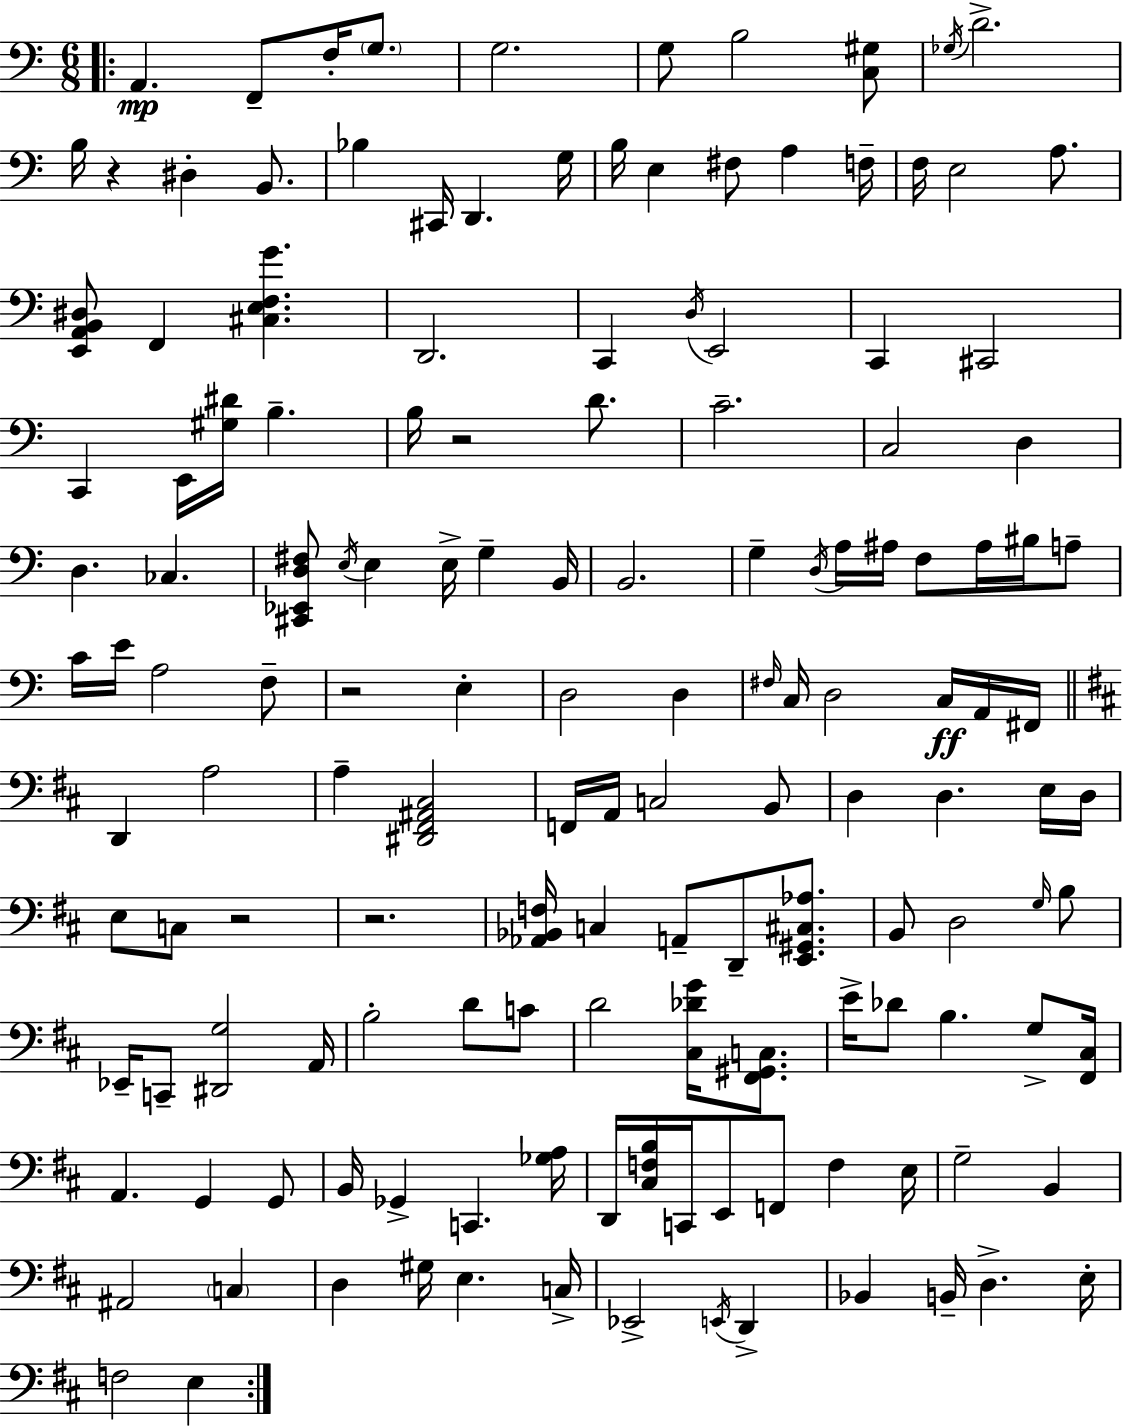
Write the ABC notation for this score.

X:1
T:
M:6/8
L:1/8
K:C clef=bass
|: !mp!A,,3 !tenuto!F,, .F,/2 G,3/2 | G,6 | G, B,4 [C,^G,] | {/_G,/2} !accent!D6 |
B,/2 z2 .^D,2 B,,3/2 | _B,2 ^C,,/2 D,,3 G,/2 | B,/2 E,2 ^F, A,2 !tenuto!=F,/2 | F,/2 E,4 A,3/2 |
[E,,A,,B,,^D,] F,,2 [^C,E,F,G]3 | D,,6 | C,,2 {/D,/2} E,,4 | C,,2 ^C,,4 |
C,,2 E,,/2 [^G,^D]/2 !tenuto!B,3 | B,/2 z4 D3/2 | !tenuto!C6 | C,4 D,2 |
D,3 _C,3 | [^C,,_E,,D,^F,] {/=E,/2} =E,2 !accent!=E,/2 !tenuto!G,2 B,,/2 | B,,6 | !tenuto!G,2 {/D,/2} A,/2 ^A,/2 F, ^A,/2 ^B,/2 !tenuto!=A, |
C/2 E/2 A,4 !tenuto!F, | z4 .E,2 | D,4 D,2 | {^F,/2} C,/2 D,4 !ff!C,/2 A,,/2 ^F,,/2 ||
K:Bm clef=bass
D,,2 A,4 | !tenuto!A,2 [^D,,F,,^A,,C,]4 | =F,,/2 A,,/2 =C,4 B,, | D,2 D,3 E,/2 D,/2 |
E, =C, z4 | z6 | [_A,,_B,,=F,]/2 =C,2 !tenuto!=A,, !tenuto!D,, [E,,^G,,^C,_A,]3/2 | B,, D,4 {G,/2} B, |
!tenuto!_E,,/2 !tenuto!=C,, [^D,,G,]4 A,,/2 | .B,4 D =C | D4 [C,_DG]/2 [F,,^G,,=C,]3/2 | !accent!E/2 _D B,3 !accent!G, [F,,C,]/2 |
A,,3 G,,2 G,, | B,,/2 !accent!_G,,2 =C,,3 [_G,A,]/2 | D,,/2 [C,=F,B,]/2 =C,,/2 E,, =F,, =F,2 E,/2 | !tenuto!G,4 B,,2 |
^A,,4 =C,2 | D,2 ^G,/2 E,3 !accent!=C,/2 | !accent!_E,,4 {/=E,,/2} !accent!D,,2 | _B,,2 !tenuto!=B,,/2 !accent!D,3 .E,/2 |
=F,4 E,2 :|